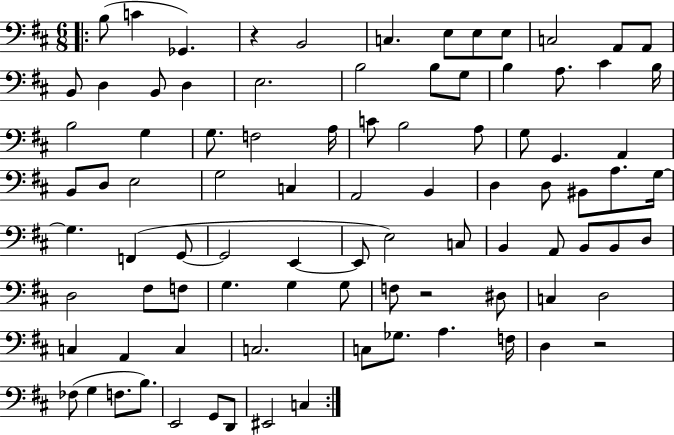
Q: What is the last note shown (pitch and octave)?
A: C3